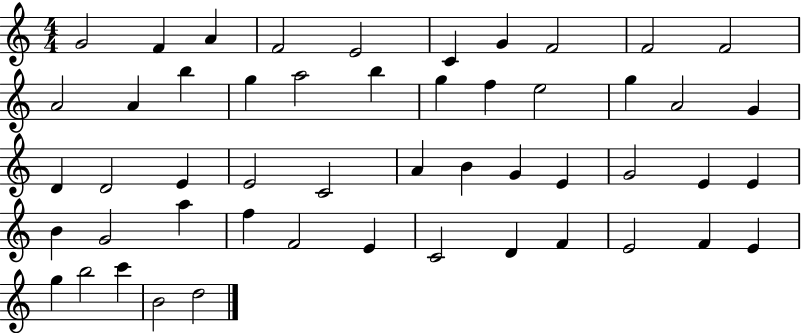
G4/h F4/q A4/q F4/h E4/h C4/q G4/q F4/h F4/h F4/h A4/h A4/q B5/q G5/q A5/h B5/q G5/q F5/q E5/h G5/q A4/h G4/q D4/q D4/h E4/q E4/h C4/h A4/q B4/q G4/q E4/q G4/h E4/q E4/q B4/q G4/h A5/q F5/q F4/h E4/q C4/h D4/q F4/q E4/h F4/q E4/q G5/q B5/h C6/q B4/h D5/h